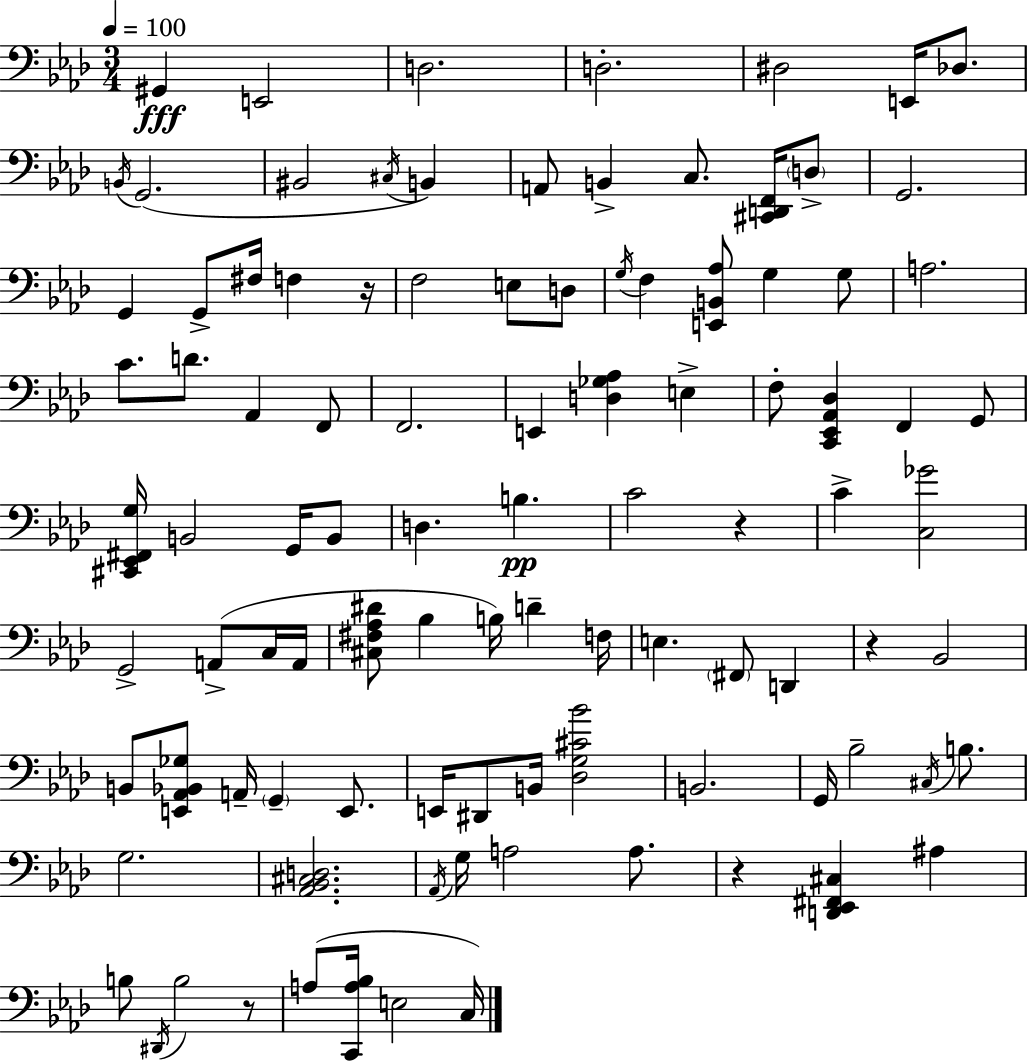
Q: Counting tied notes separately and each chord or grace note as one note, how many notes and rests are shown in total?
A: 99